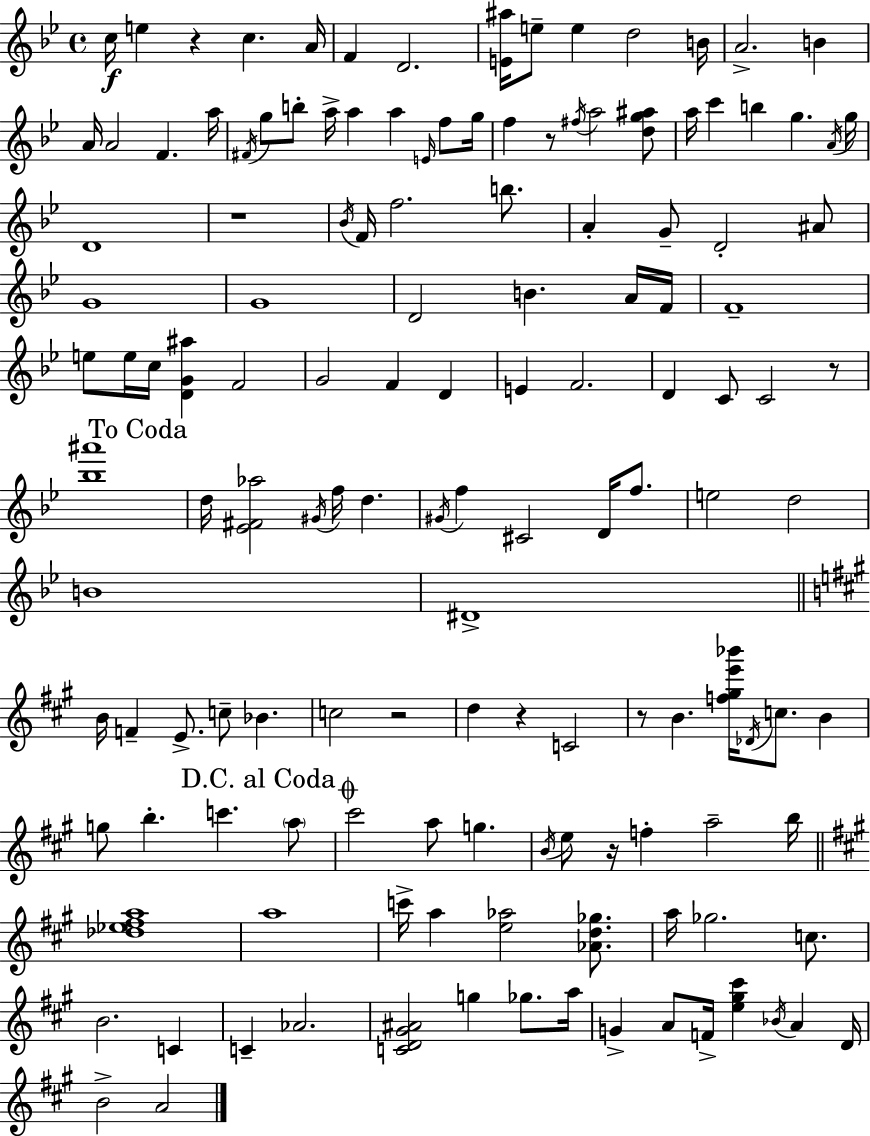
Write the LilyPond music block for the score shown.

{
  \clef treble
  \time 4/4
  \defaultTimeSignature
  \key bes \major
  c''16\f e''4 r4 c''4. a'16 | f'4 d'2. | <e' ais''>16 e''8-- e''4 d''2 b'16 | a'2.-> b'4 | \break a'16 a'2 f'4. a''16 | \acciaccatura { fis'16 } g''8 b''8-. a''16-> a''4 a''4 \grace { e'16 } f''8 g''16 | f''4 r8 \acciaccatura { fis''16 } a''2 <d'' g'' ais''>8 | a''16 c'''4 b''4 g''4. \acciaccatura { a'16 } g''16 | \break d'1 | r1 | \acciaccatura { bes'16 } f'16 f''2. b''8. | a'4-. g'8-- d'2-. ais'8 | \break g'1 | g'1 | d'2 b'4. a'16 f'16 | f'1-- | \break e''8 e''16 c''16 <d' g' ais''>4 f'2 | g'2 f'4 d'4 | e'4 f'2. | d'4 c'8 c'2 r8 | \break <bes'' ais'''>1 | \once \override Score.RehearsalMark.break-visibility = #begin-of-line-invisible \once \override Score.RehearsalMark.self-alignment-X = #RIGHT \mark "To Coda" d''16 <ees' fis' aes''>2 \acciaccatura { gis'16 } f''16 d''4. | \acciaccatura { gis'16 } f''4 cis'2 d'16 f''8. | e''2 d''2 | \break b'1 | dis'1-> | \bar "||" \break \key a \major b'16 f'4-- e'8.-> c''8-- bes'4. | c''2 r2 | d''4 r4 c'2 | r8 b'4. <f'' gis'' e''' bes'''>16 \acciaccatura { des'16 } c''8. b'4 | \break g''8 b''4.-. c'''4. \parenthesize a''8 | \once \override Score.RehearsalMark.break-visibility = #begin-of-line-invisible \once \override Score.RehearsalMark.self-alignment-X = #RIGHT \mark "D.C. al Coda" <>^\markup { \musicglyph "scripts.coda" } cis'''2 a''8 g''4. | \acciaccatura { b'16 } e''8 r16 f''4-. a''2-- b''16 | \bar "||" \break \key a \major <des'' ees'' fis'' a''>1 | a''1 | c'''16-> a''4 <e'' aes''>2 <aes' d'' ges''>8. | a''16 ges''2. c''8. | \break b'2. c'4 | c'4-- aes'2. | <c' d' gis' ais'>2 g''4 ges''8. a''16 | g'4-> a'8 f'16-> <e'' gis'' cis'''>4 \acciaccatura { bes'16 } a'4 d'16 | \break b'2-> a'2 | \bar "|."
}